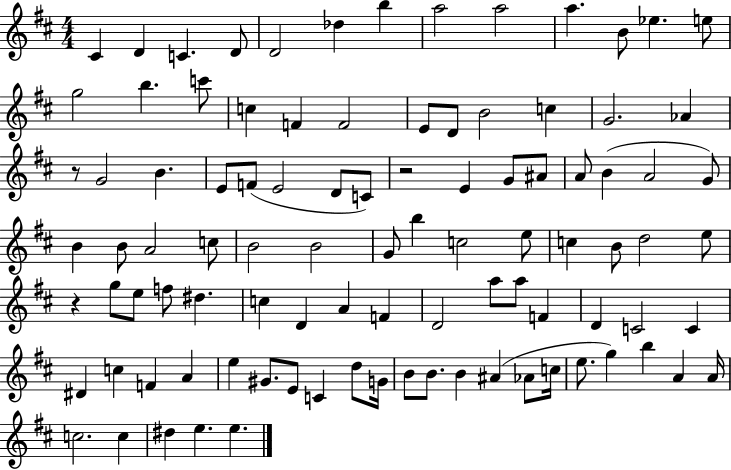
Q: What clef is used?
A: treble